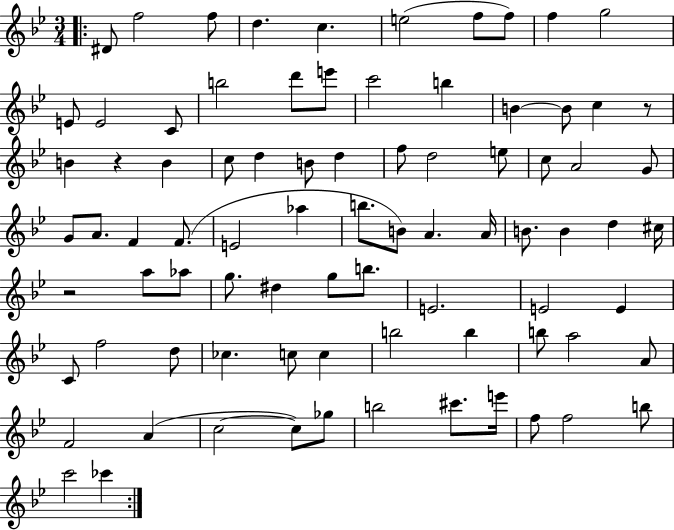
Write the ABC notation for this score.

X:1
T:
M:3/4
L:1/8
K:Bb
|: ^D f4 f | d3 c3 | (=e4 f f) | f2 g4 |
=E =E4 C | =b4 d' =e' | c'4 =b2 | =B2- =B c2 z |
=B2 z2 =B2 | c d2 =B d2 | f d4 =e | c A4 G |
G A3/2 F2 (F3/2 | =E4 _a2 | =b3/2 =B) A3 A/2 | =B3/2 =B2 d2 ^c/2 |
z4 a _a | g3/2 ^d2 g =b3/2 | =E6 | =E4 =E2 |
C f4 d | _c3 =c =c2 | =b4 =b2 | =b a4 A |
F4 (A2 | c4- c) _g | =b4 ^c'3/2 =e'/2 | f f4 =b |
c'4 _c'2 :|